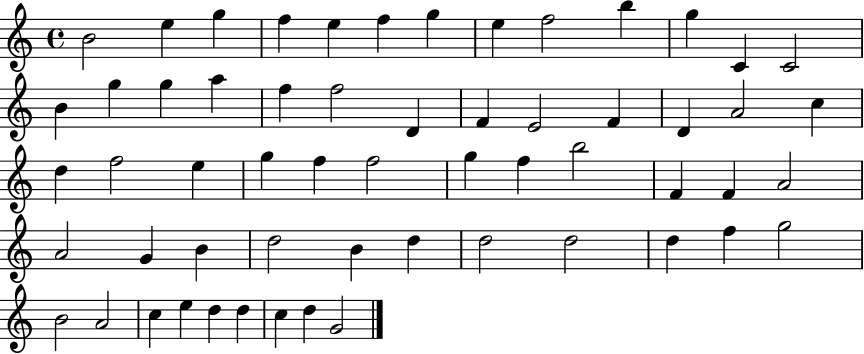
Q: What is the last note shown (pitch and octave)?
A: G4